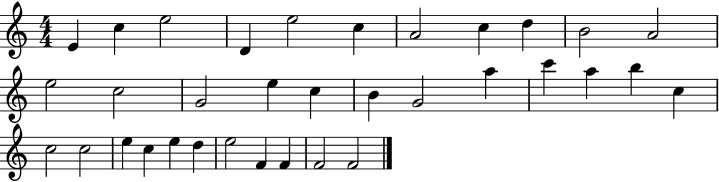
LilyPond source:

{
  \clef treble
  \numericTimeSignature
  \time 4/4
  \key c \major
  e'4 c''4 e''2 | d'4 e''2 c''4 | a'2 c''4 d''4 | b'2 a'2 | \break e''2 c''2 | g'2 e''4 c''4 | b'4 g'2 a''4 | c'''4 a''4 b''4 c''4 | \break c''2 c''2 | e''4 c''4 e''4 d''4 | e''2 f'4 f'4 | f'2 f'2 | \break \bar "|."
}